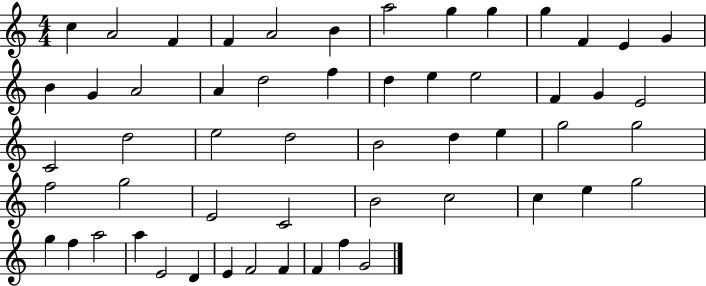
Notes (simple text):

C5/q A4/h F4/q F4/q A4/h B4/q A5/h G5/q G5/q G5/q F4/q E4/q G4/q B4/q G4/q A4/h A4/q D5/h F5/q D5/q E5/q E5/h F4/q G4/q E4/h C4/h D5/h E5/h D5/h B4/h D5/q E5/q G5/h G5/h F5/h G5/h E4/h C4/h B4/h C5/h C5/q E5/q G5/h G5/q F5/q A5/h A5/q E4/h D4/q E4/q F4/h F4/q F4/q F5/q G4/h